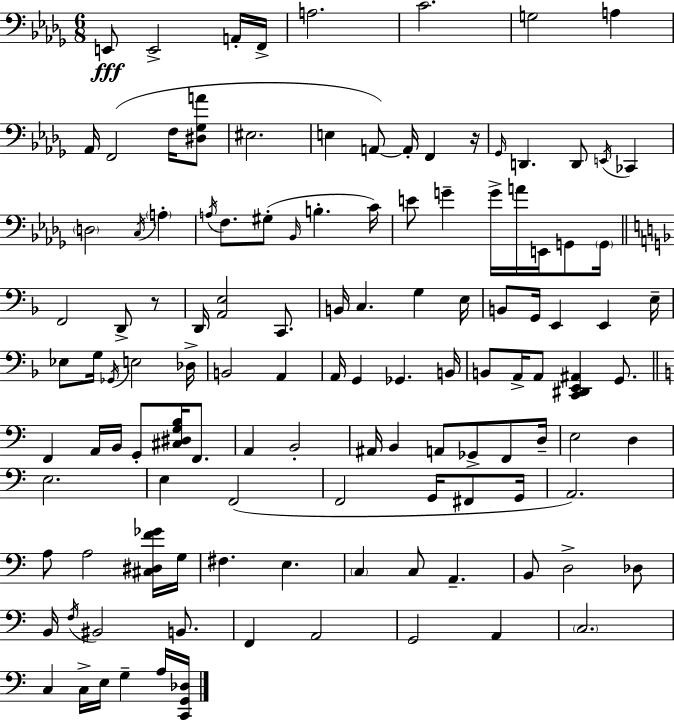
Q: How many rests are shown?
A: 2